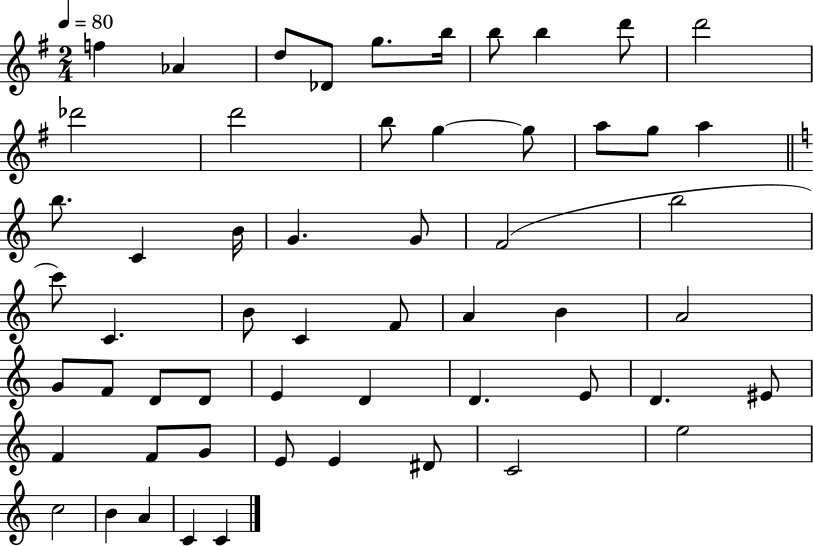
X:1
T:
M:2/4
L:1/8
Q:1/4=80
K:G
=f2 _A2 | d _D g3/2 b/2 | b b2 d' | d'4 |
_d'4 | d'4 | b g2- g | a g a2 ||
K:C
b3/2 C2 B/2 | G3 G | (F4 | b4 |
c') C3 | B C2 F | A2 B2 | A4 |
G F D D | E2 D2 | D3 E | D3 ^E |
F2 F G | E E2 ^D | C4 | e4 |
c4 | B2 A2 | C2 C2 |]